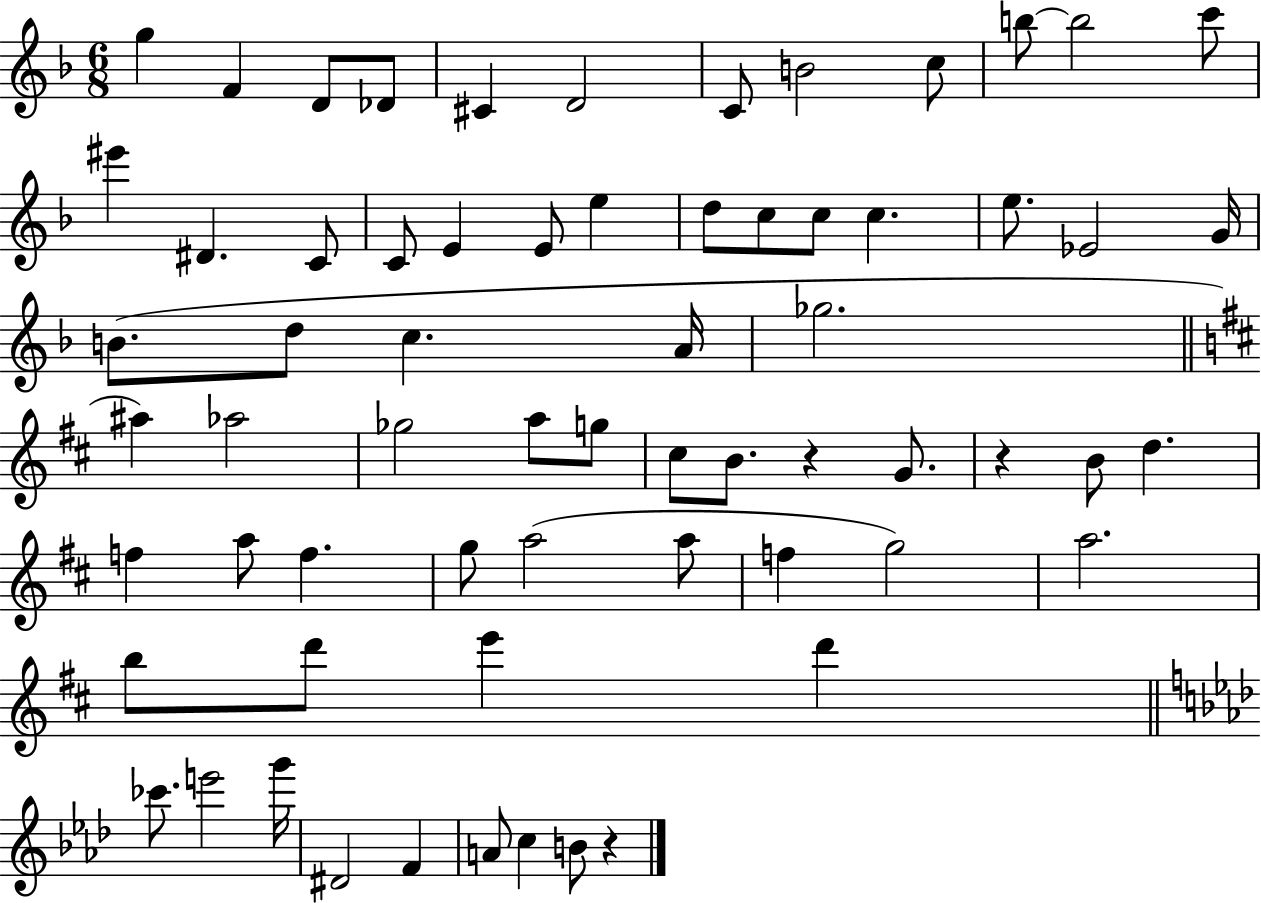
G5/q F4/q D4/e Db4/e C#4/q D4/h C4/e B4/h C5/e B5/e B5/h C6/e E#6/q D#4/q. C4/e C4/e E4/q E4/e E5/q D5/e C5/e C5/e C5/q. E5/e. Eb4/h G4/s B4/e. D5/e C5/q. A4/s Gb5/h. A#5/q Ab5/h Gb5/h A5/e G5/e C#5/e B4/e. R/q G4/e. R/q B4/e D5/q. F5/q A5/e F5/q. G5/e A5/h A5/e F5/q G5/h A5/h. B5/e D6/e E6/q D6/q Cb6/e. E6/h G6/s D#4/h F4/q A4/e C5/q B4/e R/q